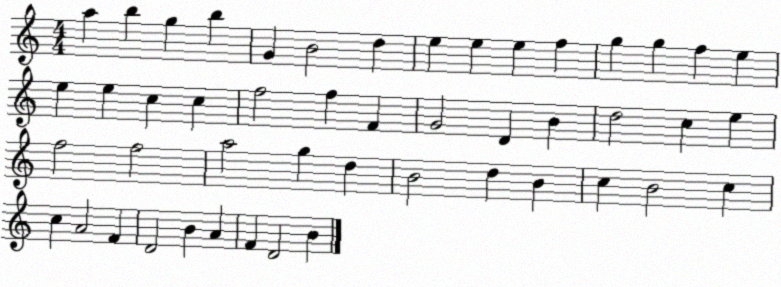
X:1
T:
M:4/4
L:1/8
K:C
a2 b2 g2 b2 | G2 B4 d2 | e2 e2 e2 f2 | g2 g2 f2 e2 |
e2 e2 c2 c2 | f4 f2 F2 | G4 D2 B2 | d4 c2 e2 |
f4 f4 | a4 g2 d2 | B4 d2 B2 | c2 B4 c2 |
c2 A4 F2 | D4 B2 A2 | F2 D4 B2 |]